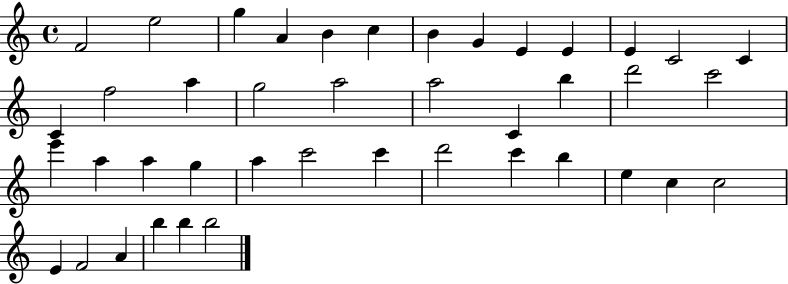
X:1
T:
M:C
L:1/8
K:C
F4 e4 | g2 A2 B2 c2 | B2 G2 E2 E2 | E2 C4 C2 |
C2 f4 a2 | g4 a4 | a4 C2 b2 | d'4 c'4 |
e'2 a2 a2 g2 | a2 c'4 c'2 | d'4 c'2 b2 | e2 c2 c4 |
E2 F4 A2 | b2 b2 b4 |]